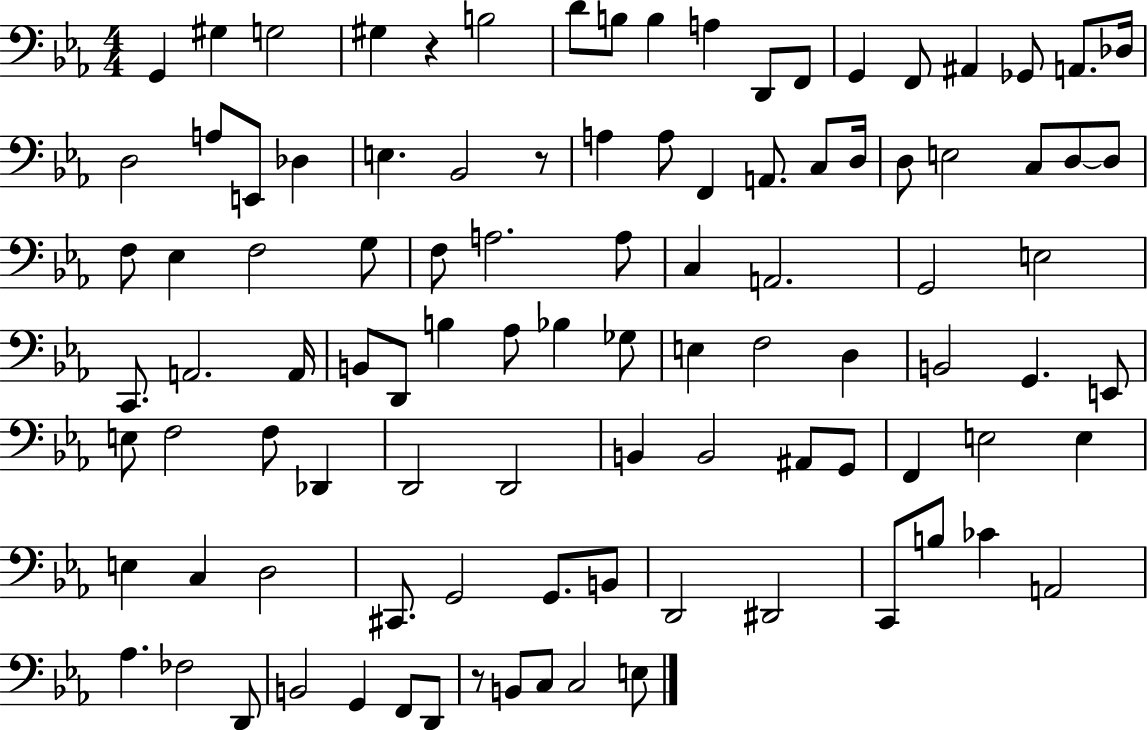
G2/q G#3/q G3/h G#3/q R/q B3/h D4/e B3/e B3/q A3/q D2/e F2/e G2/q F2/e A#2/q Gb2/e A2/e. Db3/s D3/h A3/e E2/e Db3/q E3/q. Bb2/h R/e A3/q A3/e F2/q A2/e. C3/e D3/s D3/e E3/h C3/e D3/e D3/e F3/e Eb3/q F3/h G3/e F3/e A3/h. A3/e C3/q A2/h. G2/h E3/h C2/e. A2/h. A2/s B2/e D2/e B3/q Ab3/e Bb3/q Gb3/e E3/q F3/h D3/q B2/h G2/q. E2/e E3/e F3/h F3/e Db2/q D2/h D2/h B2/q B2/h A#2/e G2/e F2/q E3/h E3/q E3/q C3/q D3/h C#2/e. G2/h G2/e. B2/e D2/h D#2/h C2/e B3/e Cb4/q A2/h Ab3/q. Fb3/h D2/e B2/h G2/q F2/e D2/e R/e B2/e C3/e C3/h E3/e